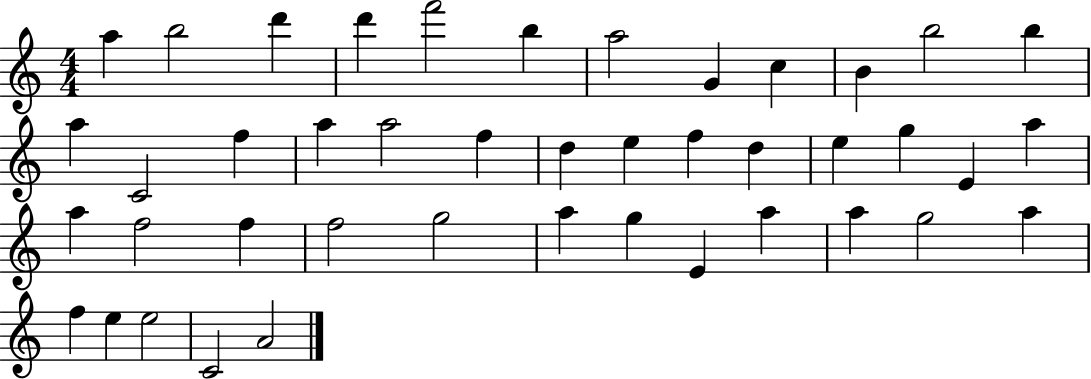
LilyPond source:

{
  \clef treble
  \numericTimeSignature
  \time 4/4
  \key c \major
  a''4 b''2 d'''4 | d'''4 f'''2 b''4 | a''2 g'4 c''4 | b'4 b''2 b''4 | \break a''4 c'2 f''4 | a''4 a''2 f''4 | d''4 e''4 f''4 d''4 | e''4 g''4 e'4 a''4 | \break a''4 f''2 f''4 | f''2 g''2 | a''4 g''4 e'4 a''4 | a''4 g''2 a''4 | \break f''4 e''4 e''2 | c'2 a'2 | \bar "|."
}